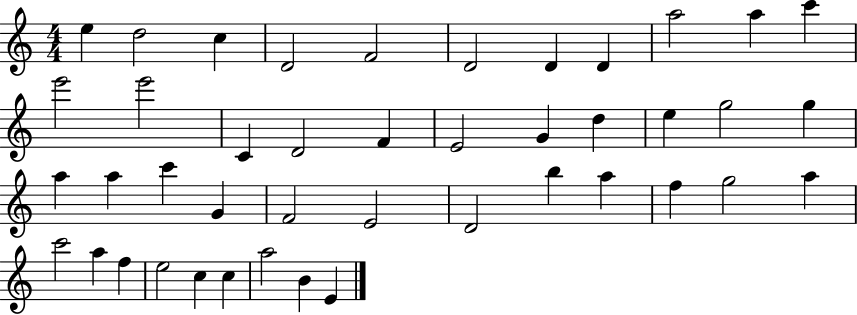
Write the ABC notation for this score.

X:1
T:
M:4/4
L:1/8
K:C
e2 d4 c2 | D4 F4 | D4 D2 D2 | a4 a2 c'2 |
e'4 e'4 | C2 D4 F2 | E4 G2 d2 | e2 g4 g2 |
a2 a2 c'2 G2 | F4 E4 | D4 b2 a2 | f2 g4 a2 |
c'4 a2 f2 | e4 c2 c2 | a4 B2 E2 |]